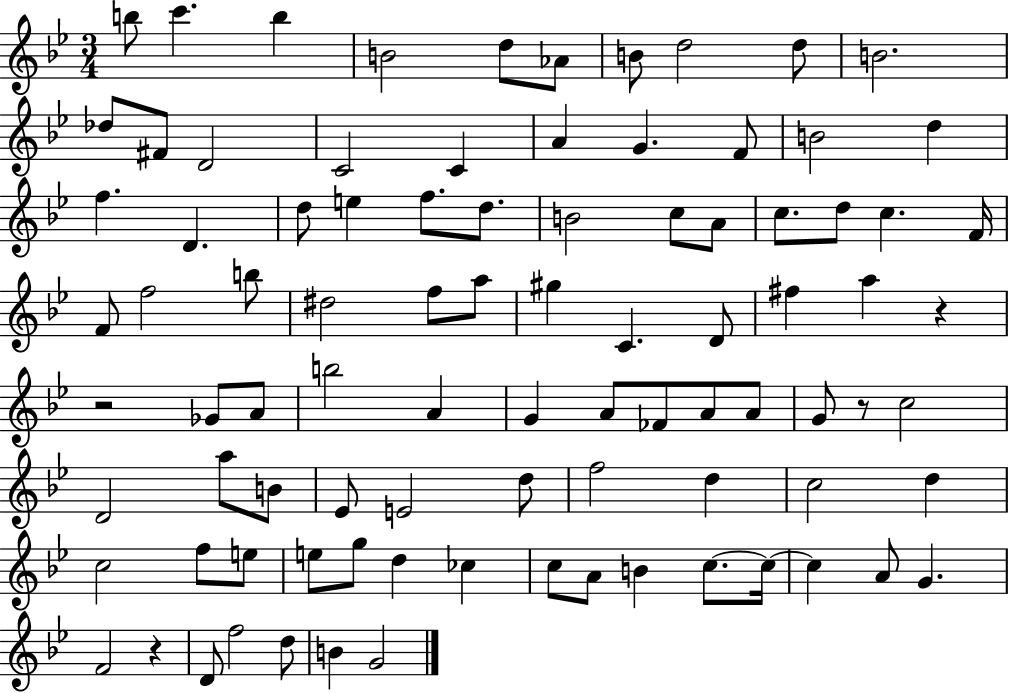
{
  \clef treble
  \numericTimeSignature
  \time 3/4
  \key bes \major
  b''8 c'''4. b''4 | b'2 d''8 aes'8 | b'8 d''2 d''8 | b'2. | \break des''8 fis'8 d'2 | c'2 c'4 | a'4 g'4. f'8 | b'2 d''4 | \break f''4. d'4. | d''8 e''4 f''8. d''8. | b'2 c''8 a'8 | c''8. d''8 c''4. f'16 | \break f'8 f''2 b''8 | dis''2 f''8 a''8 | gis''4 c'4. d'8 | fis''4 a''4 r4 | \break r2 ges'8 a'8 | b''2 a'4 | g'4 a'8 fes'8 a'8 a'8 | g'8 r8 c''2 | \break d'2 a''8 b'8 | ees'8 e'2 d''8 | f''2 d''4 | c''2 d''4 | \break c''2 f''8 e''8 | e''8 g''8 d''4 ces''4 | c''8 a'8 b'4 c''8.~ c''16~ | c''4 a'8 g'4. | \break f'2 r4 | d'8 f''2 d''8 | b'4 g'2 | \bar "|."
}